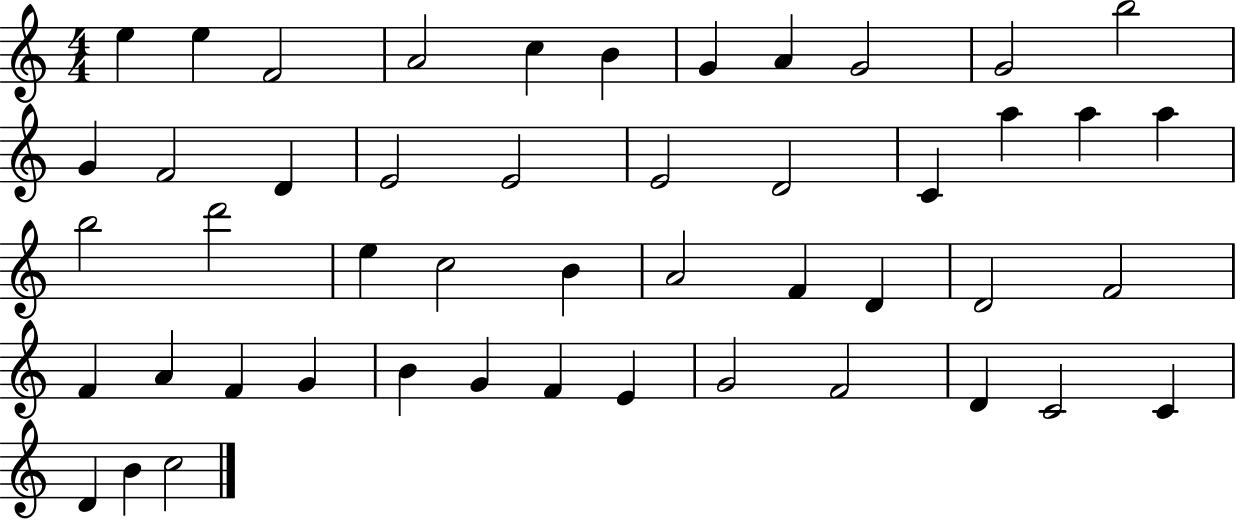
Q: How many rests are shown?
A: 0